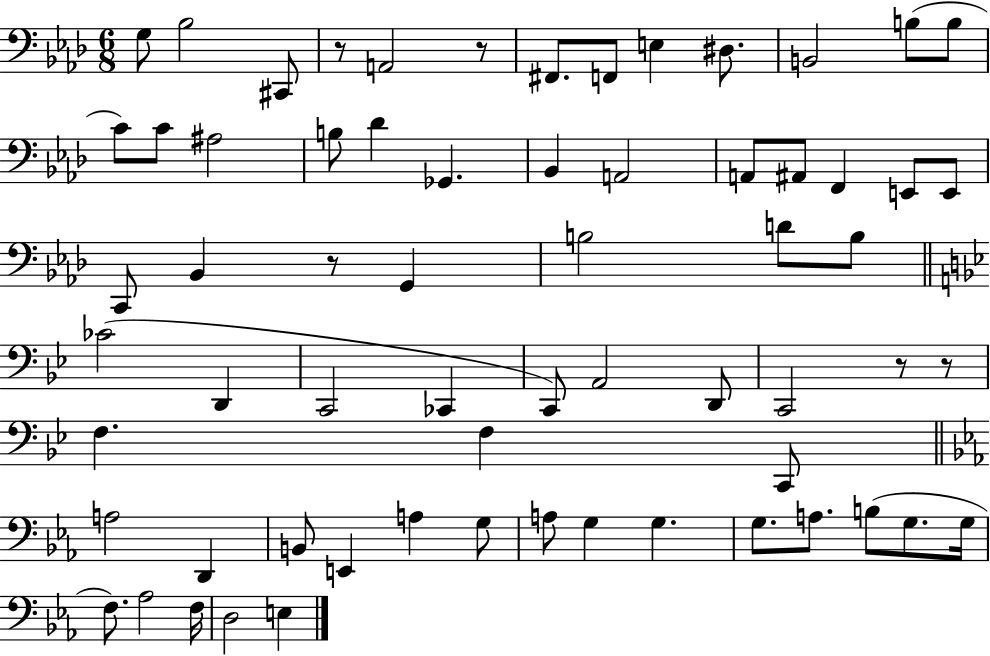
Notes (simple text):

G3/e Bb3/h C#2/e R/e A2/h R/e F#2/e. F2/e E3/q D#3/e. B2/h B3/e B3/e C4/e C4/e A#3/h B3/e Db4/q Gb2/q. Bb2/q A2/h A2/e A#2/e F2/q E2/e E2/e C2/e Bb2/q R/e G2/q B3/h D4/e B3/e Cb4/h D2/q C2/h Cb2/q C2/e A2/h D2/e C2/h R/e R/e F3/q. F3/q C2/e A3/h D2/q B2/e E2/q A3/q G3/e A3/e G3/q G3/q. G3/e. A3/e. B3/e G3/e. G3/s F3/e. Ab3/h F3/s D3/h E3/q